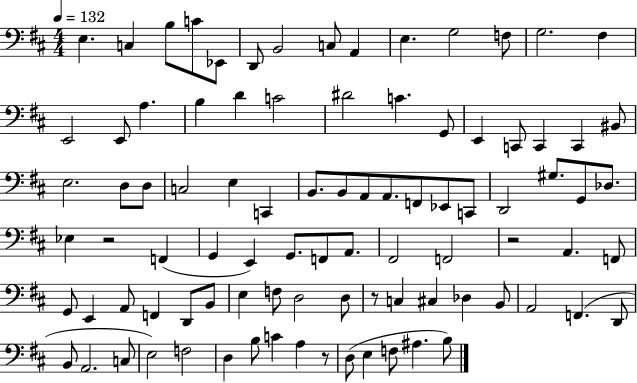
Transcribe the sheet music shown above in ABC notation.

X:1
T:
M:4/4
L:1/8
Q:1/4=132
K:D clef=bass
E,3 =C,2 B, =C _E,, | D,, B,,4 =C, A,,2 | E,3 G,4 =F, | G,6 F,2 |
E,,4 E,, A,3 | B,2 D2 =C4 | ^D4 =C3 G,, | E,,2 =C,, =C,,2 =C,,2 ^B,, |
E,6 D, D, | =C,4 E,2 =C,,2 | B,,3/2 B,, A,, A,,3/2 =F,, _E,, =C,, | D,,4 ^G,3/2 =G,, _D,3/2 |
_E,2 z4 (=F,,2 | G,,2 E,,2) G,,3/2 =F,, A,,3/2 | F,,4 =F,,4 | z4 A,,3 =F,, |
G,, E,,2 A,, =F,,2 D,, B,, | E,2 =F, D,4 D, | z =C,2 ^C,2 _D,2 B,, | A,,4 (=F,,3 D,, |
B,, A,,6 =C, | E,4) =F,4 | D,2 B, =C2 A,2 z | (D, E,2 =F, ^A,3 B,) |]